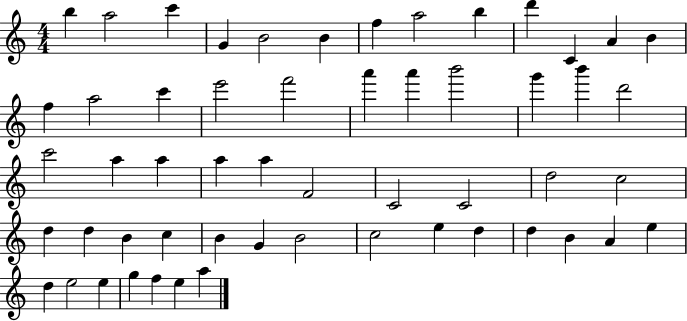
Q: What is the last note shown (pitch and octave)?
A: A5